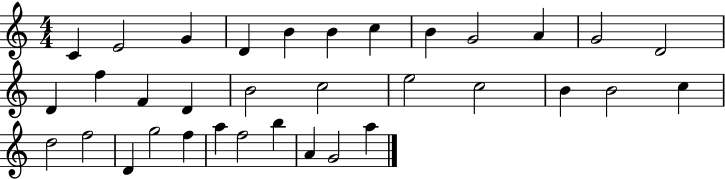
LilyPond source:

{
  \clef treble
  \numericTimeSignature
  \time 4/4
  \key c \major
  c'4 e'2 g'4 | d'4 b'4 b'4 c''4 | b'4 g'2 a'4 | g'2 d'2 | \break d'4 f''4 f'4 d'4 | b'2 c''2 | e''2 c''2 | b'4 b'2 c''4 | \break d''2 f''2 | d'4 g''2 f''4 | a''4 f''2 b''4 | a'4 g'2 a''4 | \break \bar "|."
}